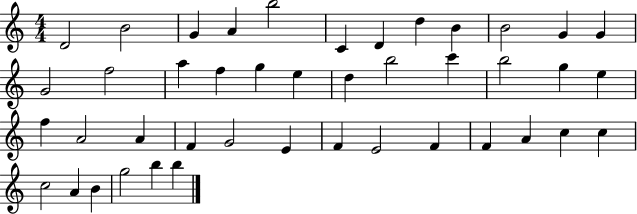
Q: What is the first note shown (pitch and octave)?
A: D4